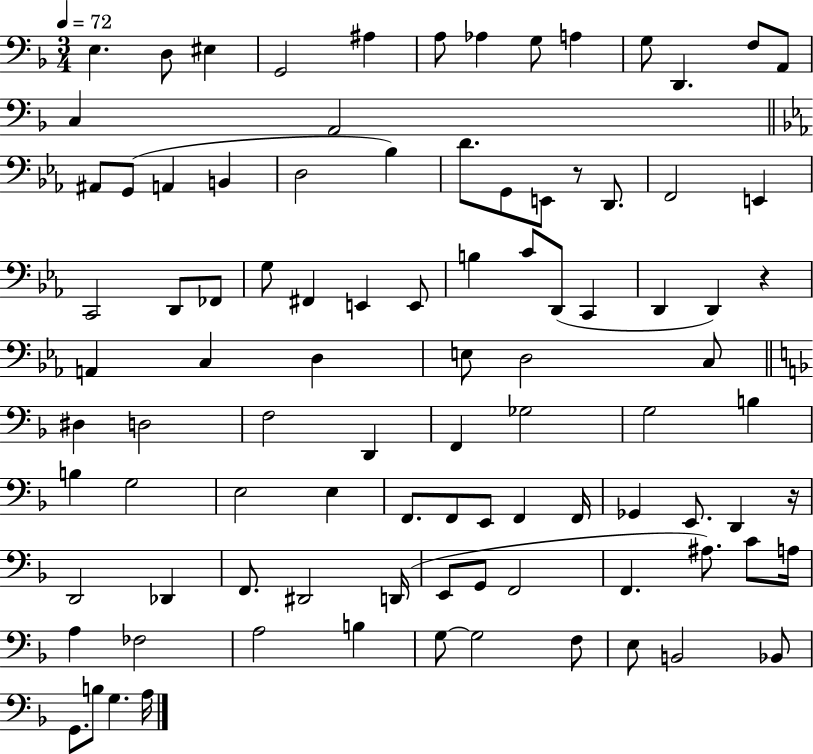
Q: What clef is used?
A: bass